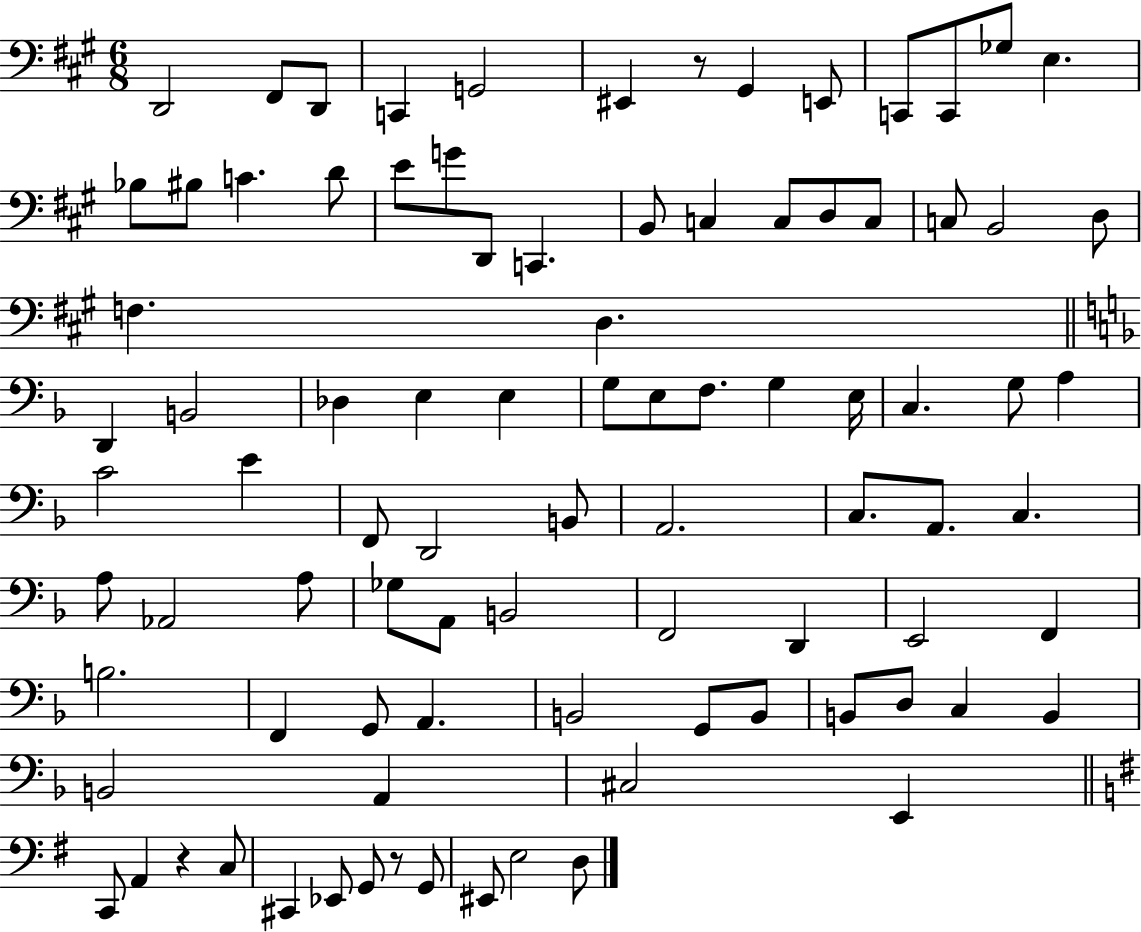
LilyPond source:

{
  \clef bass
  \numericTimeSignature
  \time 6/8
  \key a \major
  d,2 fis,8 d,8 | c,4 g,2 | eis,4 r8 gis,4 e,8 | c,8 c,8 ges8 e4. | \break bes8 bis8 c'4. d'8 | e'8 g'8 d,8 c,4. | b,8 c4 c8 d8 c8 | c8 b,2 d8 | \break f4. d4. | \bar "||" \break \key d \minor d,4 b,2 | des4 e4 e4 | g8 e8 f8. g4 e16 | c4. g8 a4 | \break c'2 e'4 | f,8 d,2 b,8 | a,2. | c8. a,8. c4. | \break a8 aes,2 a8 | ges8 a,8 b,2 | f,2 d,4 | e,2 f,4 | \break b2. | f,4 g,8 a,4. | b,2 g,8 b,8 | b,8 d8 c4 b,4 | \break b,2 a,4 | cis2 e,4 | \bar "||" \break \key g \major c,8 a,4 r4 c8 | cis,4 ees,8 g,8 r8 g,8 | eis,8 e2 d8 | \bar "|."
}